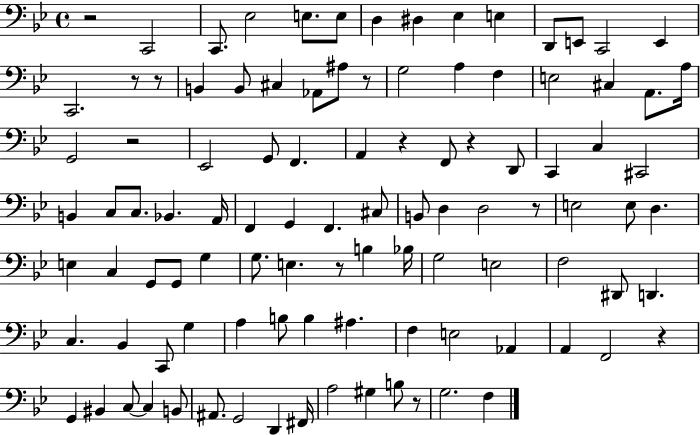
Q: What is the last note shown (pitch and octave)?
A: F3